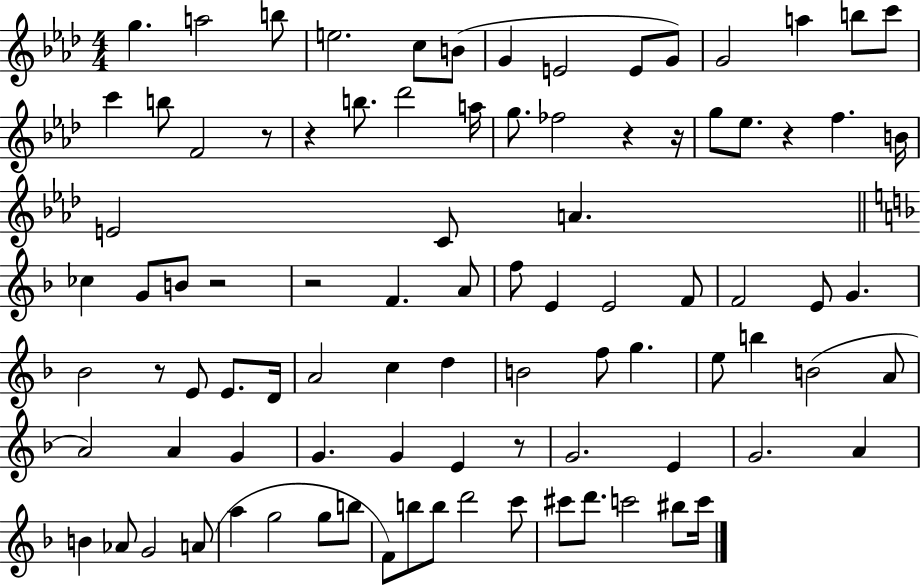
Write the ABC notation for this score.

X:1
T:
M:4/4
L:1/8
K:Ab
g3 =a4 =b | =e6 c (=B | G2 =E4 =E G) | G4 =a2 =b c' |
c'2 =b F4 z | z2 =b3/2 d'4 =a/2 | g3/2 _f4 z2 z/2 | g e3/2 z2 f3 =B/2 |
=E4 C =A3 ||
K:Dm
_c2 G =B z4 | z4 F3 A | f E2 E4 F | F4 E G3 |
B4 z E E3/2 D/2 | A4 c2 d2 | =B4 f g3 | e =b2 (=B4 A |
A4) A2 G2 | G3 G2 E2 z | G6 E2 | G6 A2 |
=B2 _A G4 (=A | a2 g4 g =b | F) =b =b d'4 c' | ^c' d'3/2 =c'4 ^b =c'/2 |]